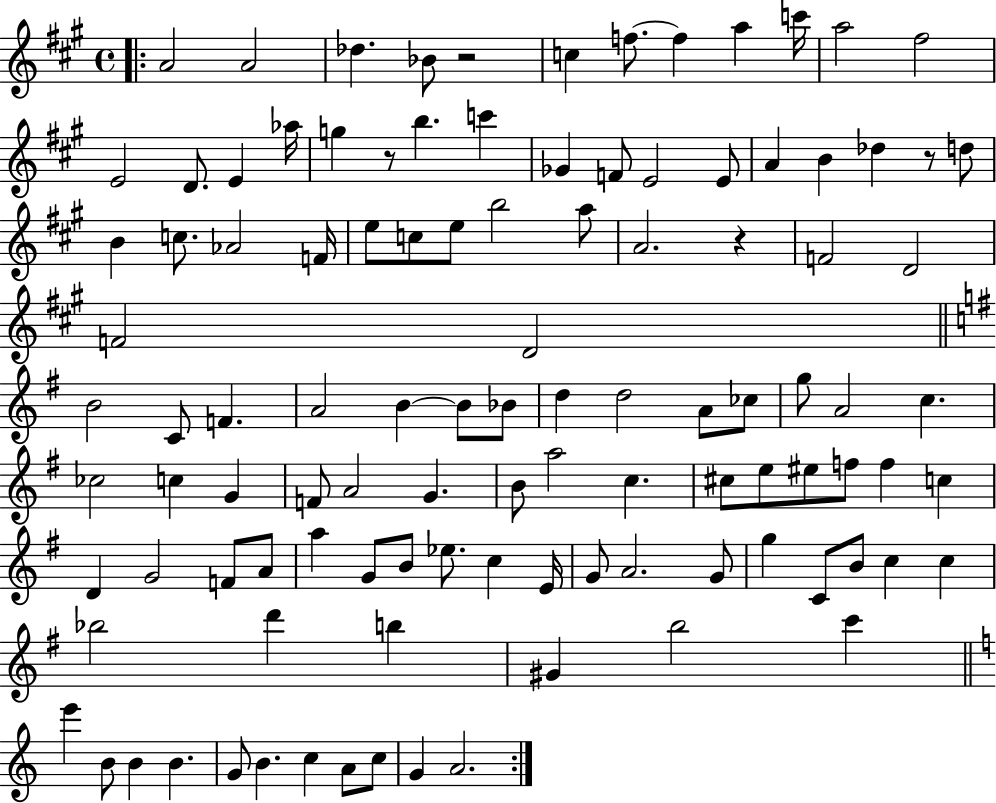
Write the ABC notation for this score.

X:1
T:
M:C
L:1/8
K:A
|: A4 A4 | _d3 _B z4 | =c2 =f3/2- =f2 a2 =c'/2 | a4 f4 |
E4 D3/2 E2 _a/2 | =g2 z b3 =c'2 | _G2 =F E4 E | A2 B2 _d2 z =d |
B2 =c3/2 _A4 =F/2 | e =c e b4 a | A6 z2 | =F4 D4 |
=F4 D4 ||
K:G
B4 C =F3 | A4 B2- B _B | d2 d4 A _c | g A4 c3 |
_c4 =c2 G2 | =F A4 G3 | B a4 c3 | ^c e ^e =f =f2 =c2 |
D2 G4 =F A | a2 G B _e3/2 c2 =E/2 | G A6 G | g2 C B c2 c2 |
_b4 d'2 =b2 | ^G2 b4 c'2 ||
K:C
e'2 B B2 B3 | G B3 c2 A c | G2 A6 :|